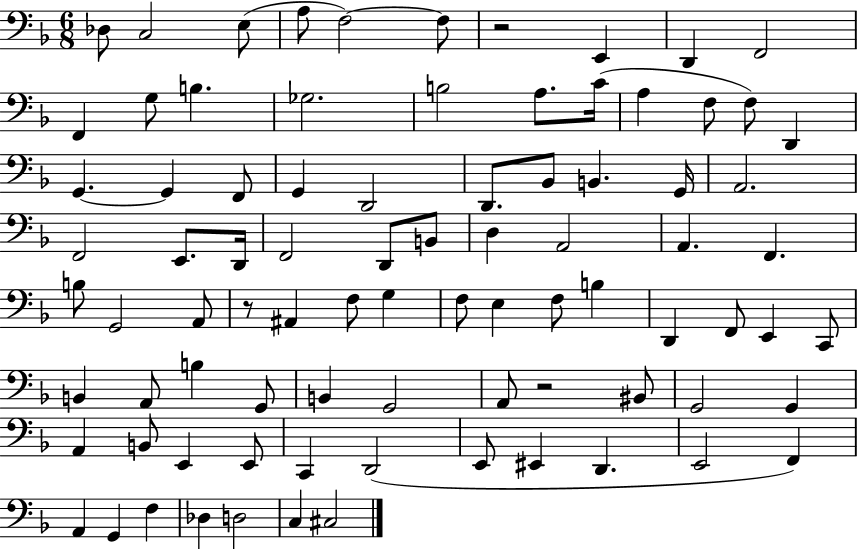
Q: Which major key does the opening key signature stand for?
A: F major